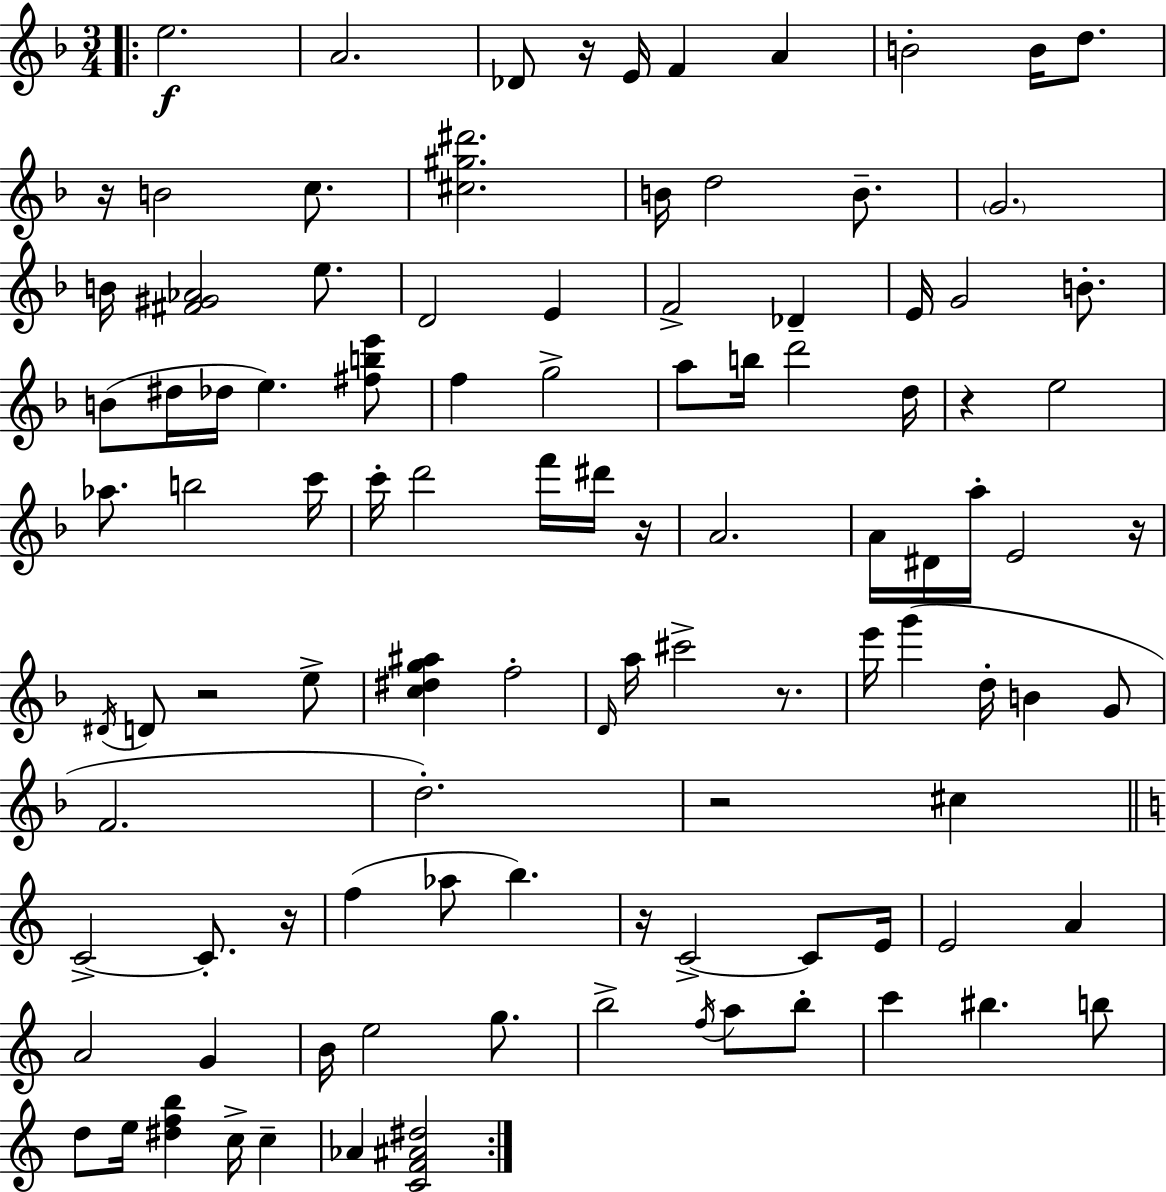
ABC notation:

X:1
T:
M:3/4
L:1/8
K:Dm
|: !f!e6 | A6 | _D z/2 E/2 F2 A2 | .=B4 =B/2 d3/2 |
z/2 =B4 c3/2 | [^c^g^d']6 | =B/2 d4 !tenuto!=B3/2 | G6 |
=B/2 [^F^G_A]4 e3/2 | D4 E2 | !accent!F4 !tenuto!_D2 | E/2 G4 .=B3/2 |
(=B ^d/2 _d/2 e3) [^f=be'] | f2 !accent!g4 | a =b/2 d'4 d/2 | z2 e4 |
_a3/2 =b4 c'/2 | .c'/2 d'4 f'/2 ^d'/2 z/2 | A6 | A/2 ^D/2 .a/2 E4 z/2 |
{/^D/2} =D z4 !accent!e | [c^dg^a]2 .f4 | {D/2} a/2 !accent!^c'4 z3/2 | e'/2 (g'2 .d/2 =B2 G |
F6 | .d6) | z4 ^c2 ||
K:C
!accent!C4- .C3/2 z/2 | (f2 _a b3) | z/2 !accent!C4- C E/2 | E4 A2 |
A4 G2 | B/2 e4 g3/2 | !accent!b4 {/f/2} a .b | c'2 ^b3 =b |
d e/2 [^dfb]2 !accent!c/2 !tenuto!c2 | _A2 [CF^A^d]4 :|